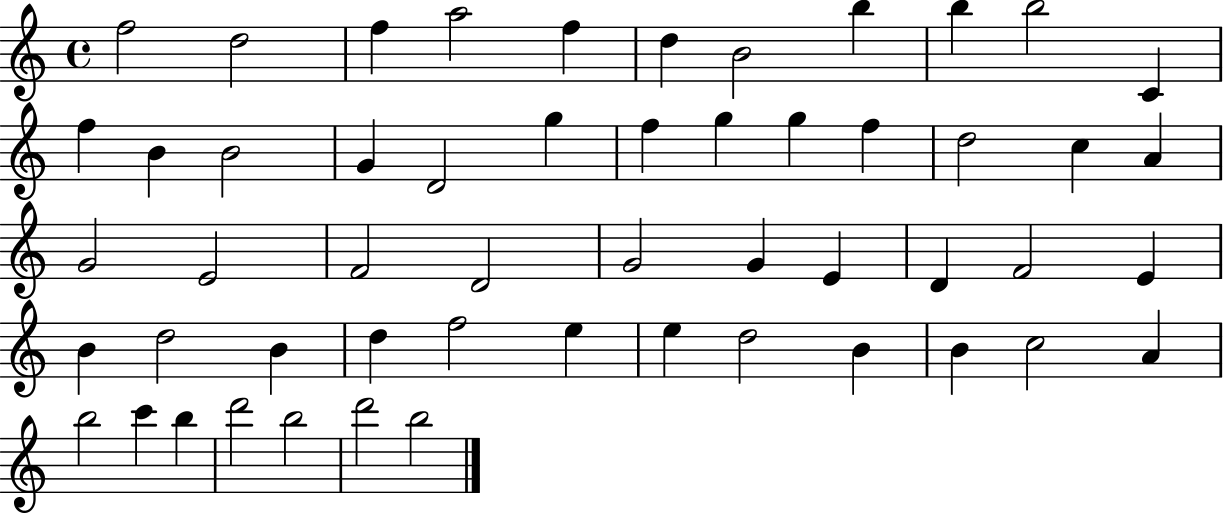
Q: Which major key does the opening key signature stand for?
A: C major